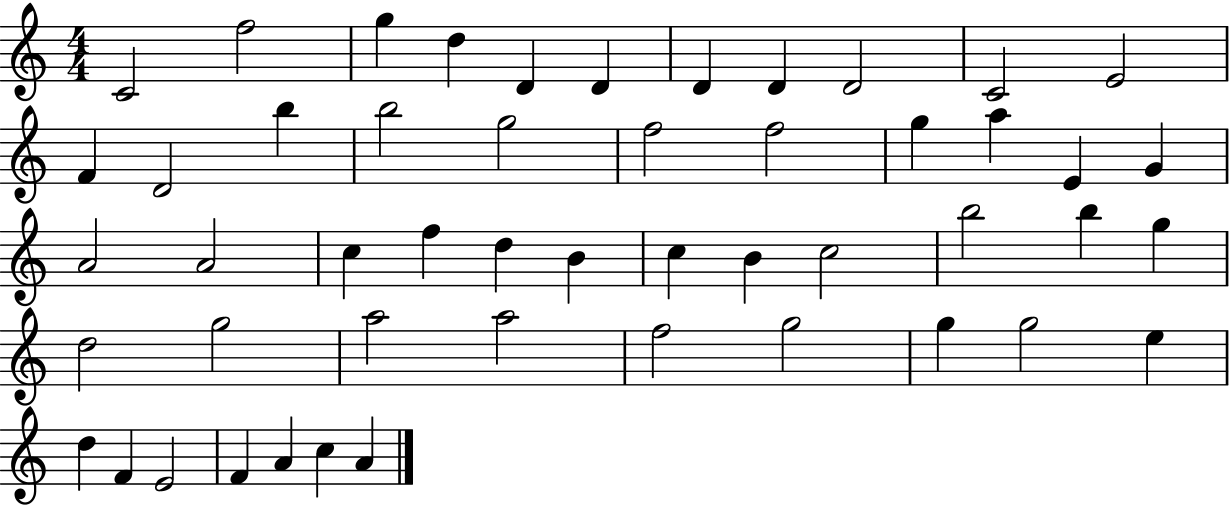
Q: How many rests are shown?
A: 0